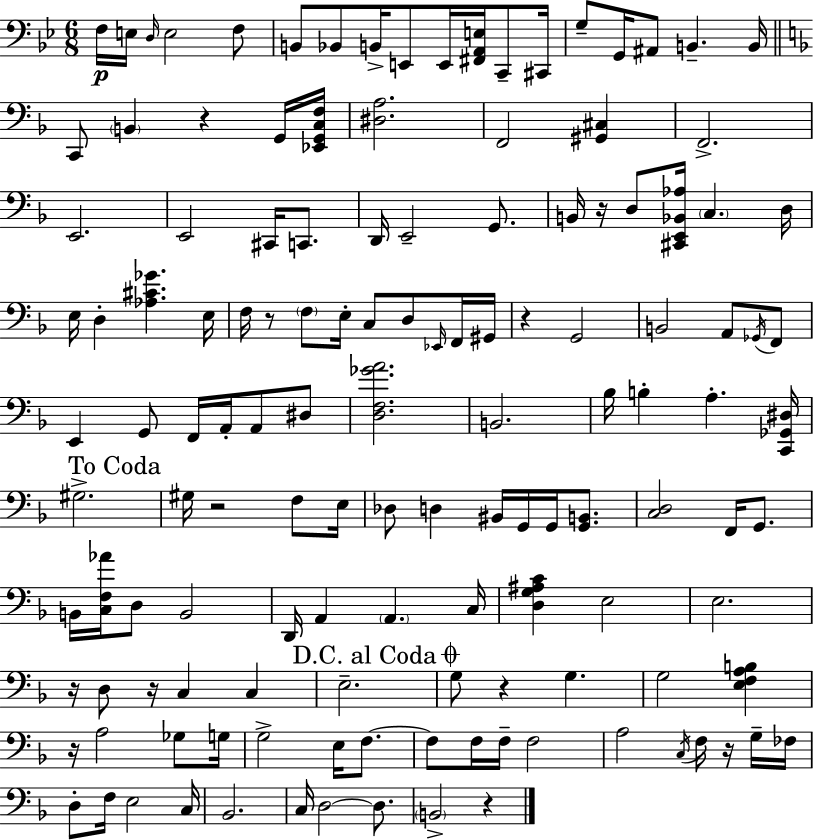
F3/s E3/s {D3/s} E3/h F3/e B2/e Bb2/e B2/s E2/e E2/s [F#2,A2,E3]/s C2/e C#2/s G3/e G2/s A#2/e B2/q. B2/s C2/e B2/q R/q G2/s [Eb2,G2,C3,F3]/s [D#3,A3]/h. F2/h [G#2,C#3]/q F2/h. E2/h. E2/h C#2/s C2/e. D2/s E2/h G2/e. B2/s R/s D3/e [C#2,E2,Bb2,Ab3]/s C3/q. D3/s E3/s D3/q [Ab3,C#4,Gb4]/q. E3/s F3/s R/e F3/e E3/s C3/e D3/e {Eb2/s} F2/s G#2/s R/q G2/h B2/h A2/e {Gb2/s} F2/e E2/q G2/e F2/s A2/s A2/e D#3/e [D3,F3,Gb4,A4]/h. B2/h. Bb3/s B3/q A3/q. [C2,Gb2,D#3]/s G#3/h. G#3/s R/h F3/e E3/s Db3/e D3/q B#2/s G2/s G2/s [G2,B2]/e. [C3,D3]/h F2/s G2/e. B2/s [C3,F3,Ab4]/s D3/e B2/h D2/s A2/q A2/q. C3/s [D3,G3,A#3,C4]/q E3/h E3/h. R/s D3/e R/s C3/q C3/q E3/h. G3/e R/q G3/q. G3/h [E3,F3,A3,B3]/q R/s A3/h Gb3/e G3/s G3/h E3/s F3/e. F3/e F3/s F3/s F3/h A3/h {C3/s} F3/s R/s G3/s Fb3/s D3/e F3/s E3/h C3/s Bb2/h. C3/s D3/h D3/e. B2/h R/q